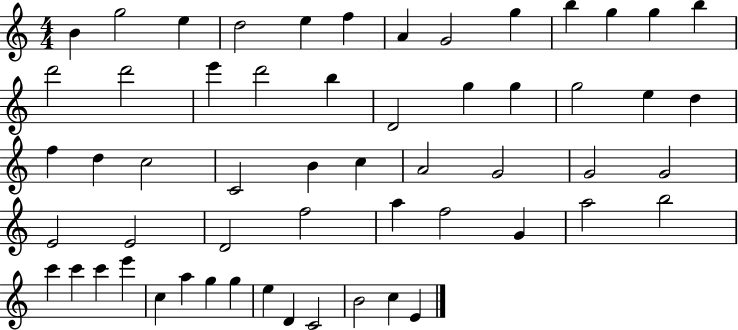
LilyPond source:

{
  \clef treble
  \numericTimeSignature
  \time 4/4
  \key c \major
  b'4 g''2 e''4 | d''2 e''4 f''4 | a'4 g'2 g''4 | b''4 g''4 g''4 b''4 | \break d'''2 d'''2 | e'''4 d'''2 b''4 | d'2 g''4 g''4 | g''2 e''4 d''4 | \break f''4 d''4 c''2 | c'2 b'4 c''4 | a'2 g'2 | g'2 g'2 | \break e'2 e'2 | d'2 f''2 | a''4 f''2 g'4 | a''2 b''2 | \break c'''4 c'''4 c'''4 e'''4 | c''4 a''4 g''4 g''4 | e''4 d'4 c'2 | b'2 c''4 e'4 | \break \bar "|."
}